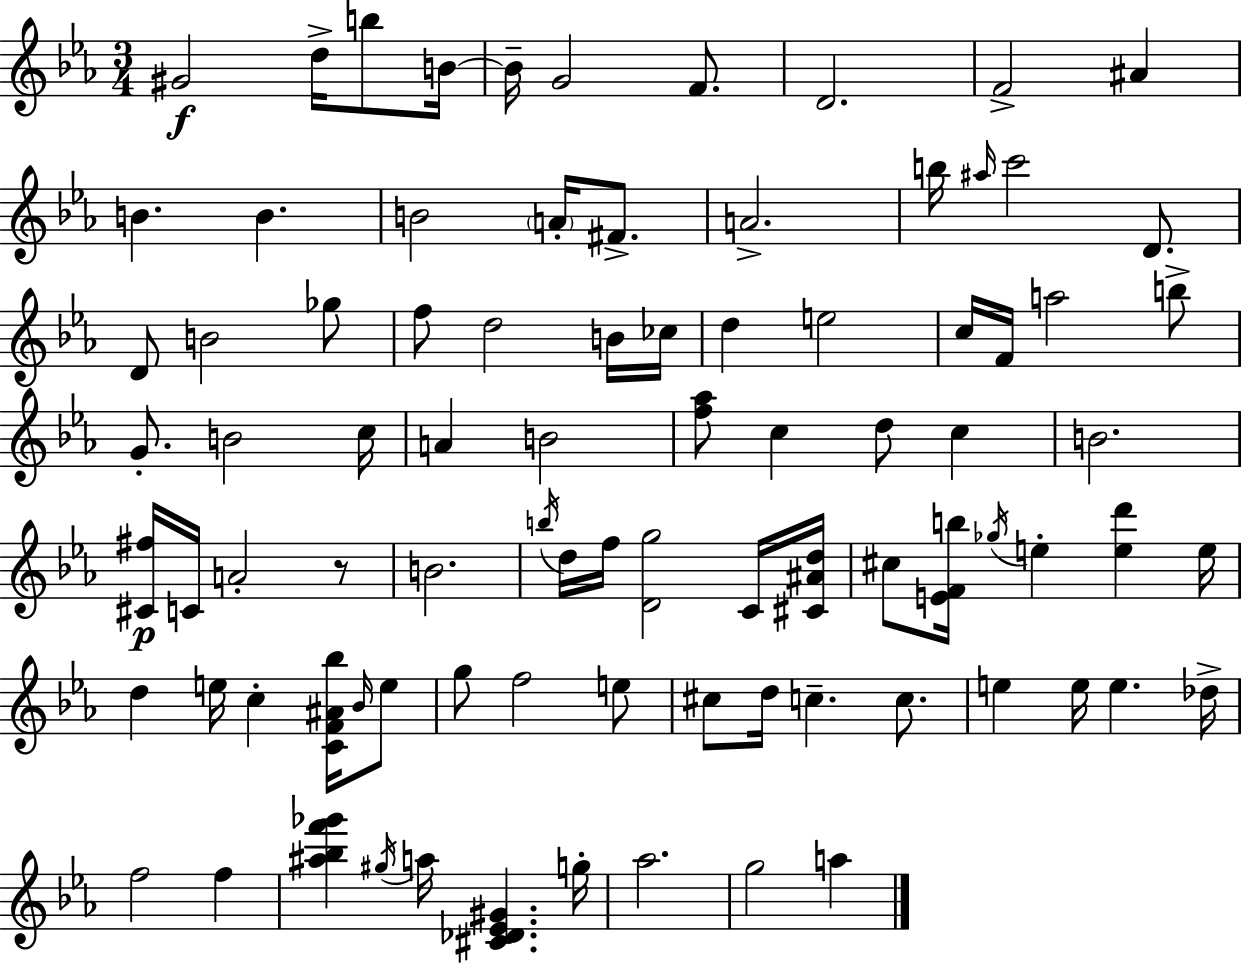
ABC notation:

X:1
T:
M:3/4
L:1/8
K:Eb
!f!^G4 !accent!d/2 =b =B/2- | !tenuto!=B/2 G4 F3/2 | D6 | !accent!F4 ^A2 |
=B3 =B3 | =B4 .=A/2 !accent!^F3/2 | !accent!=A6 | =b/2 {^a/2} c'4 D3/2 |
D =B4 _g | f d4 =B/2 _c/2 | d2 =e4 | c/2 F/2 =a4 !accent!=b |
.G3/2 =B4 c/2 | =A2 =B4 | [fa] c2 d c2 | =B6 |
!p![^C^f]/2 =C/2 .=A4 z | =B6 | {/=b/2} d/2 f/2 [Dg]4 C/2 [^C^Ad]/2 | ^c [=EF=b]/2 {/_g/2} .=e2 [=ed']2 =e/2 |
d2 =e/2 .c2 [CF^Ab]/2 {B/2} =e | g f4 =e | ^c d/2 !tenuto!=c3 =c3/2 | =e2 =e/2 =e3 !accent!_d/2 |
f4 f2 | [^abf'_g']2 {/^g/2} =a/2 [^C_DE^G]3 .=g/2 | a6 | g4 =a2 |]